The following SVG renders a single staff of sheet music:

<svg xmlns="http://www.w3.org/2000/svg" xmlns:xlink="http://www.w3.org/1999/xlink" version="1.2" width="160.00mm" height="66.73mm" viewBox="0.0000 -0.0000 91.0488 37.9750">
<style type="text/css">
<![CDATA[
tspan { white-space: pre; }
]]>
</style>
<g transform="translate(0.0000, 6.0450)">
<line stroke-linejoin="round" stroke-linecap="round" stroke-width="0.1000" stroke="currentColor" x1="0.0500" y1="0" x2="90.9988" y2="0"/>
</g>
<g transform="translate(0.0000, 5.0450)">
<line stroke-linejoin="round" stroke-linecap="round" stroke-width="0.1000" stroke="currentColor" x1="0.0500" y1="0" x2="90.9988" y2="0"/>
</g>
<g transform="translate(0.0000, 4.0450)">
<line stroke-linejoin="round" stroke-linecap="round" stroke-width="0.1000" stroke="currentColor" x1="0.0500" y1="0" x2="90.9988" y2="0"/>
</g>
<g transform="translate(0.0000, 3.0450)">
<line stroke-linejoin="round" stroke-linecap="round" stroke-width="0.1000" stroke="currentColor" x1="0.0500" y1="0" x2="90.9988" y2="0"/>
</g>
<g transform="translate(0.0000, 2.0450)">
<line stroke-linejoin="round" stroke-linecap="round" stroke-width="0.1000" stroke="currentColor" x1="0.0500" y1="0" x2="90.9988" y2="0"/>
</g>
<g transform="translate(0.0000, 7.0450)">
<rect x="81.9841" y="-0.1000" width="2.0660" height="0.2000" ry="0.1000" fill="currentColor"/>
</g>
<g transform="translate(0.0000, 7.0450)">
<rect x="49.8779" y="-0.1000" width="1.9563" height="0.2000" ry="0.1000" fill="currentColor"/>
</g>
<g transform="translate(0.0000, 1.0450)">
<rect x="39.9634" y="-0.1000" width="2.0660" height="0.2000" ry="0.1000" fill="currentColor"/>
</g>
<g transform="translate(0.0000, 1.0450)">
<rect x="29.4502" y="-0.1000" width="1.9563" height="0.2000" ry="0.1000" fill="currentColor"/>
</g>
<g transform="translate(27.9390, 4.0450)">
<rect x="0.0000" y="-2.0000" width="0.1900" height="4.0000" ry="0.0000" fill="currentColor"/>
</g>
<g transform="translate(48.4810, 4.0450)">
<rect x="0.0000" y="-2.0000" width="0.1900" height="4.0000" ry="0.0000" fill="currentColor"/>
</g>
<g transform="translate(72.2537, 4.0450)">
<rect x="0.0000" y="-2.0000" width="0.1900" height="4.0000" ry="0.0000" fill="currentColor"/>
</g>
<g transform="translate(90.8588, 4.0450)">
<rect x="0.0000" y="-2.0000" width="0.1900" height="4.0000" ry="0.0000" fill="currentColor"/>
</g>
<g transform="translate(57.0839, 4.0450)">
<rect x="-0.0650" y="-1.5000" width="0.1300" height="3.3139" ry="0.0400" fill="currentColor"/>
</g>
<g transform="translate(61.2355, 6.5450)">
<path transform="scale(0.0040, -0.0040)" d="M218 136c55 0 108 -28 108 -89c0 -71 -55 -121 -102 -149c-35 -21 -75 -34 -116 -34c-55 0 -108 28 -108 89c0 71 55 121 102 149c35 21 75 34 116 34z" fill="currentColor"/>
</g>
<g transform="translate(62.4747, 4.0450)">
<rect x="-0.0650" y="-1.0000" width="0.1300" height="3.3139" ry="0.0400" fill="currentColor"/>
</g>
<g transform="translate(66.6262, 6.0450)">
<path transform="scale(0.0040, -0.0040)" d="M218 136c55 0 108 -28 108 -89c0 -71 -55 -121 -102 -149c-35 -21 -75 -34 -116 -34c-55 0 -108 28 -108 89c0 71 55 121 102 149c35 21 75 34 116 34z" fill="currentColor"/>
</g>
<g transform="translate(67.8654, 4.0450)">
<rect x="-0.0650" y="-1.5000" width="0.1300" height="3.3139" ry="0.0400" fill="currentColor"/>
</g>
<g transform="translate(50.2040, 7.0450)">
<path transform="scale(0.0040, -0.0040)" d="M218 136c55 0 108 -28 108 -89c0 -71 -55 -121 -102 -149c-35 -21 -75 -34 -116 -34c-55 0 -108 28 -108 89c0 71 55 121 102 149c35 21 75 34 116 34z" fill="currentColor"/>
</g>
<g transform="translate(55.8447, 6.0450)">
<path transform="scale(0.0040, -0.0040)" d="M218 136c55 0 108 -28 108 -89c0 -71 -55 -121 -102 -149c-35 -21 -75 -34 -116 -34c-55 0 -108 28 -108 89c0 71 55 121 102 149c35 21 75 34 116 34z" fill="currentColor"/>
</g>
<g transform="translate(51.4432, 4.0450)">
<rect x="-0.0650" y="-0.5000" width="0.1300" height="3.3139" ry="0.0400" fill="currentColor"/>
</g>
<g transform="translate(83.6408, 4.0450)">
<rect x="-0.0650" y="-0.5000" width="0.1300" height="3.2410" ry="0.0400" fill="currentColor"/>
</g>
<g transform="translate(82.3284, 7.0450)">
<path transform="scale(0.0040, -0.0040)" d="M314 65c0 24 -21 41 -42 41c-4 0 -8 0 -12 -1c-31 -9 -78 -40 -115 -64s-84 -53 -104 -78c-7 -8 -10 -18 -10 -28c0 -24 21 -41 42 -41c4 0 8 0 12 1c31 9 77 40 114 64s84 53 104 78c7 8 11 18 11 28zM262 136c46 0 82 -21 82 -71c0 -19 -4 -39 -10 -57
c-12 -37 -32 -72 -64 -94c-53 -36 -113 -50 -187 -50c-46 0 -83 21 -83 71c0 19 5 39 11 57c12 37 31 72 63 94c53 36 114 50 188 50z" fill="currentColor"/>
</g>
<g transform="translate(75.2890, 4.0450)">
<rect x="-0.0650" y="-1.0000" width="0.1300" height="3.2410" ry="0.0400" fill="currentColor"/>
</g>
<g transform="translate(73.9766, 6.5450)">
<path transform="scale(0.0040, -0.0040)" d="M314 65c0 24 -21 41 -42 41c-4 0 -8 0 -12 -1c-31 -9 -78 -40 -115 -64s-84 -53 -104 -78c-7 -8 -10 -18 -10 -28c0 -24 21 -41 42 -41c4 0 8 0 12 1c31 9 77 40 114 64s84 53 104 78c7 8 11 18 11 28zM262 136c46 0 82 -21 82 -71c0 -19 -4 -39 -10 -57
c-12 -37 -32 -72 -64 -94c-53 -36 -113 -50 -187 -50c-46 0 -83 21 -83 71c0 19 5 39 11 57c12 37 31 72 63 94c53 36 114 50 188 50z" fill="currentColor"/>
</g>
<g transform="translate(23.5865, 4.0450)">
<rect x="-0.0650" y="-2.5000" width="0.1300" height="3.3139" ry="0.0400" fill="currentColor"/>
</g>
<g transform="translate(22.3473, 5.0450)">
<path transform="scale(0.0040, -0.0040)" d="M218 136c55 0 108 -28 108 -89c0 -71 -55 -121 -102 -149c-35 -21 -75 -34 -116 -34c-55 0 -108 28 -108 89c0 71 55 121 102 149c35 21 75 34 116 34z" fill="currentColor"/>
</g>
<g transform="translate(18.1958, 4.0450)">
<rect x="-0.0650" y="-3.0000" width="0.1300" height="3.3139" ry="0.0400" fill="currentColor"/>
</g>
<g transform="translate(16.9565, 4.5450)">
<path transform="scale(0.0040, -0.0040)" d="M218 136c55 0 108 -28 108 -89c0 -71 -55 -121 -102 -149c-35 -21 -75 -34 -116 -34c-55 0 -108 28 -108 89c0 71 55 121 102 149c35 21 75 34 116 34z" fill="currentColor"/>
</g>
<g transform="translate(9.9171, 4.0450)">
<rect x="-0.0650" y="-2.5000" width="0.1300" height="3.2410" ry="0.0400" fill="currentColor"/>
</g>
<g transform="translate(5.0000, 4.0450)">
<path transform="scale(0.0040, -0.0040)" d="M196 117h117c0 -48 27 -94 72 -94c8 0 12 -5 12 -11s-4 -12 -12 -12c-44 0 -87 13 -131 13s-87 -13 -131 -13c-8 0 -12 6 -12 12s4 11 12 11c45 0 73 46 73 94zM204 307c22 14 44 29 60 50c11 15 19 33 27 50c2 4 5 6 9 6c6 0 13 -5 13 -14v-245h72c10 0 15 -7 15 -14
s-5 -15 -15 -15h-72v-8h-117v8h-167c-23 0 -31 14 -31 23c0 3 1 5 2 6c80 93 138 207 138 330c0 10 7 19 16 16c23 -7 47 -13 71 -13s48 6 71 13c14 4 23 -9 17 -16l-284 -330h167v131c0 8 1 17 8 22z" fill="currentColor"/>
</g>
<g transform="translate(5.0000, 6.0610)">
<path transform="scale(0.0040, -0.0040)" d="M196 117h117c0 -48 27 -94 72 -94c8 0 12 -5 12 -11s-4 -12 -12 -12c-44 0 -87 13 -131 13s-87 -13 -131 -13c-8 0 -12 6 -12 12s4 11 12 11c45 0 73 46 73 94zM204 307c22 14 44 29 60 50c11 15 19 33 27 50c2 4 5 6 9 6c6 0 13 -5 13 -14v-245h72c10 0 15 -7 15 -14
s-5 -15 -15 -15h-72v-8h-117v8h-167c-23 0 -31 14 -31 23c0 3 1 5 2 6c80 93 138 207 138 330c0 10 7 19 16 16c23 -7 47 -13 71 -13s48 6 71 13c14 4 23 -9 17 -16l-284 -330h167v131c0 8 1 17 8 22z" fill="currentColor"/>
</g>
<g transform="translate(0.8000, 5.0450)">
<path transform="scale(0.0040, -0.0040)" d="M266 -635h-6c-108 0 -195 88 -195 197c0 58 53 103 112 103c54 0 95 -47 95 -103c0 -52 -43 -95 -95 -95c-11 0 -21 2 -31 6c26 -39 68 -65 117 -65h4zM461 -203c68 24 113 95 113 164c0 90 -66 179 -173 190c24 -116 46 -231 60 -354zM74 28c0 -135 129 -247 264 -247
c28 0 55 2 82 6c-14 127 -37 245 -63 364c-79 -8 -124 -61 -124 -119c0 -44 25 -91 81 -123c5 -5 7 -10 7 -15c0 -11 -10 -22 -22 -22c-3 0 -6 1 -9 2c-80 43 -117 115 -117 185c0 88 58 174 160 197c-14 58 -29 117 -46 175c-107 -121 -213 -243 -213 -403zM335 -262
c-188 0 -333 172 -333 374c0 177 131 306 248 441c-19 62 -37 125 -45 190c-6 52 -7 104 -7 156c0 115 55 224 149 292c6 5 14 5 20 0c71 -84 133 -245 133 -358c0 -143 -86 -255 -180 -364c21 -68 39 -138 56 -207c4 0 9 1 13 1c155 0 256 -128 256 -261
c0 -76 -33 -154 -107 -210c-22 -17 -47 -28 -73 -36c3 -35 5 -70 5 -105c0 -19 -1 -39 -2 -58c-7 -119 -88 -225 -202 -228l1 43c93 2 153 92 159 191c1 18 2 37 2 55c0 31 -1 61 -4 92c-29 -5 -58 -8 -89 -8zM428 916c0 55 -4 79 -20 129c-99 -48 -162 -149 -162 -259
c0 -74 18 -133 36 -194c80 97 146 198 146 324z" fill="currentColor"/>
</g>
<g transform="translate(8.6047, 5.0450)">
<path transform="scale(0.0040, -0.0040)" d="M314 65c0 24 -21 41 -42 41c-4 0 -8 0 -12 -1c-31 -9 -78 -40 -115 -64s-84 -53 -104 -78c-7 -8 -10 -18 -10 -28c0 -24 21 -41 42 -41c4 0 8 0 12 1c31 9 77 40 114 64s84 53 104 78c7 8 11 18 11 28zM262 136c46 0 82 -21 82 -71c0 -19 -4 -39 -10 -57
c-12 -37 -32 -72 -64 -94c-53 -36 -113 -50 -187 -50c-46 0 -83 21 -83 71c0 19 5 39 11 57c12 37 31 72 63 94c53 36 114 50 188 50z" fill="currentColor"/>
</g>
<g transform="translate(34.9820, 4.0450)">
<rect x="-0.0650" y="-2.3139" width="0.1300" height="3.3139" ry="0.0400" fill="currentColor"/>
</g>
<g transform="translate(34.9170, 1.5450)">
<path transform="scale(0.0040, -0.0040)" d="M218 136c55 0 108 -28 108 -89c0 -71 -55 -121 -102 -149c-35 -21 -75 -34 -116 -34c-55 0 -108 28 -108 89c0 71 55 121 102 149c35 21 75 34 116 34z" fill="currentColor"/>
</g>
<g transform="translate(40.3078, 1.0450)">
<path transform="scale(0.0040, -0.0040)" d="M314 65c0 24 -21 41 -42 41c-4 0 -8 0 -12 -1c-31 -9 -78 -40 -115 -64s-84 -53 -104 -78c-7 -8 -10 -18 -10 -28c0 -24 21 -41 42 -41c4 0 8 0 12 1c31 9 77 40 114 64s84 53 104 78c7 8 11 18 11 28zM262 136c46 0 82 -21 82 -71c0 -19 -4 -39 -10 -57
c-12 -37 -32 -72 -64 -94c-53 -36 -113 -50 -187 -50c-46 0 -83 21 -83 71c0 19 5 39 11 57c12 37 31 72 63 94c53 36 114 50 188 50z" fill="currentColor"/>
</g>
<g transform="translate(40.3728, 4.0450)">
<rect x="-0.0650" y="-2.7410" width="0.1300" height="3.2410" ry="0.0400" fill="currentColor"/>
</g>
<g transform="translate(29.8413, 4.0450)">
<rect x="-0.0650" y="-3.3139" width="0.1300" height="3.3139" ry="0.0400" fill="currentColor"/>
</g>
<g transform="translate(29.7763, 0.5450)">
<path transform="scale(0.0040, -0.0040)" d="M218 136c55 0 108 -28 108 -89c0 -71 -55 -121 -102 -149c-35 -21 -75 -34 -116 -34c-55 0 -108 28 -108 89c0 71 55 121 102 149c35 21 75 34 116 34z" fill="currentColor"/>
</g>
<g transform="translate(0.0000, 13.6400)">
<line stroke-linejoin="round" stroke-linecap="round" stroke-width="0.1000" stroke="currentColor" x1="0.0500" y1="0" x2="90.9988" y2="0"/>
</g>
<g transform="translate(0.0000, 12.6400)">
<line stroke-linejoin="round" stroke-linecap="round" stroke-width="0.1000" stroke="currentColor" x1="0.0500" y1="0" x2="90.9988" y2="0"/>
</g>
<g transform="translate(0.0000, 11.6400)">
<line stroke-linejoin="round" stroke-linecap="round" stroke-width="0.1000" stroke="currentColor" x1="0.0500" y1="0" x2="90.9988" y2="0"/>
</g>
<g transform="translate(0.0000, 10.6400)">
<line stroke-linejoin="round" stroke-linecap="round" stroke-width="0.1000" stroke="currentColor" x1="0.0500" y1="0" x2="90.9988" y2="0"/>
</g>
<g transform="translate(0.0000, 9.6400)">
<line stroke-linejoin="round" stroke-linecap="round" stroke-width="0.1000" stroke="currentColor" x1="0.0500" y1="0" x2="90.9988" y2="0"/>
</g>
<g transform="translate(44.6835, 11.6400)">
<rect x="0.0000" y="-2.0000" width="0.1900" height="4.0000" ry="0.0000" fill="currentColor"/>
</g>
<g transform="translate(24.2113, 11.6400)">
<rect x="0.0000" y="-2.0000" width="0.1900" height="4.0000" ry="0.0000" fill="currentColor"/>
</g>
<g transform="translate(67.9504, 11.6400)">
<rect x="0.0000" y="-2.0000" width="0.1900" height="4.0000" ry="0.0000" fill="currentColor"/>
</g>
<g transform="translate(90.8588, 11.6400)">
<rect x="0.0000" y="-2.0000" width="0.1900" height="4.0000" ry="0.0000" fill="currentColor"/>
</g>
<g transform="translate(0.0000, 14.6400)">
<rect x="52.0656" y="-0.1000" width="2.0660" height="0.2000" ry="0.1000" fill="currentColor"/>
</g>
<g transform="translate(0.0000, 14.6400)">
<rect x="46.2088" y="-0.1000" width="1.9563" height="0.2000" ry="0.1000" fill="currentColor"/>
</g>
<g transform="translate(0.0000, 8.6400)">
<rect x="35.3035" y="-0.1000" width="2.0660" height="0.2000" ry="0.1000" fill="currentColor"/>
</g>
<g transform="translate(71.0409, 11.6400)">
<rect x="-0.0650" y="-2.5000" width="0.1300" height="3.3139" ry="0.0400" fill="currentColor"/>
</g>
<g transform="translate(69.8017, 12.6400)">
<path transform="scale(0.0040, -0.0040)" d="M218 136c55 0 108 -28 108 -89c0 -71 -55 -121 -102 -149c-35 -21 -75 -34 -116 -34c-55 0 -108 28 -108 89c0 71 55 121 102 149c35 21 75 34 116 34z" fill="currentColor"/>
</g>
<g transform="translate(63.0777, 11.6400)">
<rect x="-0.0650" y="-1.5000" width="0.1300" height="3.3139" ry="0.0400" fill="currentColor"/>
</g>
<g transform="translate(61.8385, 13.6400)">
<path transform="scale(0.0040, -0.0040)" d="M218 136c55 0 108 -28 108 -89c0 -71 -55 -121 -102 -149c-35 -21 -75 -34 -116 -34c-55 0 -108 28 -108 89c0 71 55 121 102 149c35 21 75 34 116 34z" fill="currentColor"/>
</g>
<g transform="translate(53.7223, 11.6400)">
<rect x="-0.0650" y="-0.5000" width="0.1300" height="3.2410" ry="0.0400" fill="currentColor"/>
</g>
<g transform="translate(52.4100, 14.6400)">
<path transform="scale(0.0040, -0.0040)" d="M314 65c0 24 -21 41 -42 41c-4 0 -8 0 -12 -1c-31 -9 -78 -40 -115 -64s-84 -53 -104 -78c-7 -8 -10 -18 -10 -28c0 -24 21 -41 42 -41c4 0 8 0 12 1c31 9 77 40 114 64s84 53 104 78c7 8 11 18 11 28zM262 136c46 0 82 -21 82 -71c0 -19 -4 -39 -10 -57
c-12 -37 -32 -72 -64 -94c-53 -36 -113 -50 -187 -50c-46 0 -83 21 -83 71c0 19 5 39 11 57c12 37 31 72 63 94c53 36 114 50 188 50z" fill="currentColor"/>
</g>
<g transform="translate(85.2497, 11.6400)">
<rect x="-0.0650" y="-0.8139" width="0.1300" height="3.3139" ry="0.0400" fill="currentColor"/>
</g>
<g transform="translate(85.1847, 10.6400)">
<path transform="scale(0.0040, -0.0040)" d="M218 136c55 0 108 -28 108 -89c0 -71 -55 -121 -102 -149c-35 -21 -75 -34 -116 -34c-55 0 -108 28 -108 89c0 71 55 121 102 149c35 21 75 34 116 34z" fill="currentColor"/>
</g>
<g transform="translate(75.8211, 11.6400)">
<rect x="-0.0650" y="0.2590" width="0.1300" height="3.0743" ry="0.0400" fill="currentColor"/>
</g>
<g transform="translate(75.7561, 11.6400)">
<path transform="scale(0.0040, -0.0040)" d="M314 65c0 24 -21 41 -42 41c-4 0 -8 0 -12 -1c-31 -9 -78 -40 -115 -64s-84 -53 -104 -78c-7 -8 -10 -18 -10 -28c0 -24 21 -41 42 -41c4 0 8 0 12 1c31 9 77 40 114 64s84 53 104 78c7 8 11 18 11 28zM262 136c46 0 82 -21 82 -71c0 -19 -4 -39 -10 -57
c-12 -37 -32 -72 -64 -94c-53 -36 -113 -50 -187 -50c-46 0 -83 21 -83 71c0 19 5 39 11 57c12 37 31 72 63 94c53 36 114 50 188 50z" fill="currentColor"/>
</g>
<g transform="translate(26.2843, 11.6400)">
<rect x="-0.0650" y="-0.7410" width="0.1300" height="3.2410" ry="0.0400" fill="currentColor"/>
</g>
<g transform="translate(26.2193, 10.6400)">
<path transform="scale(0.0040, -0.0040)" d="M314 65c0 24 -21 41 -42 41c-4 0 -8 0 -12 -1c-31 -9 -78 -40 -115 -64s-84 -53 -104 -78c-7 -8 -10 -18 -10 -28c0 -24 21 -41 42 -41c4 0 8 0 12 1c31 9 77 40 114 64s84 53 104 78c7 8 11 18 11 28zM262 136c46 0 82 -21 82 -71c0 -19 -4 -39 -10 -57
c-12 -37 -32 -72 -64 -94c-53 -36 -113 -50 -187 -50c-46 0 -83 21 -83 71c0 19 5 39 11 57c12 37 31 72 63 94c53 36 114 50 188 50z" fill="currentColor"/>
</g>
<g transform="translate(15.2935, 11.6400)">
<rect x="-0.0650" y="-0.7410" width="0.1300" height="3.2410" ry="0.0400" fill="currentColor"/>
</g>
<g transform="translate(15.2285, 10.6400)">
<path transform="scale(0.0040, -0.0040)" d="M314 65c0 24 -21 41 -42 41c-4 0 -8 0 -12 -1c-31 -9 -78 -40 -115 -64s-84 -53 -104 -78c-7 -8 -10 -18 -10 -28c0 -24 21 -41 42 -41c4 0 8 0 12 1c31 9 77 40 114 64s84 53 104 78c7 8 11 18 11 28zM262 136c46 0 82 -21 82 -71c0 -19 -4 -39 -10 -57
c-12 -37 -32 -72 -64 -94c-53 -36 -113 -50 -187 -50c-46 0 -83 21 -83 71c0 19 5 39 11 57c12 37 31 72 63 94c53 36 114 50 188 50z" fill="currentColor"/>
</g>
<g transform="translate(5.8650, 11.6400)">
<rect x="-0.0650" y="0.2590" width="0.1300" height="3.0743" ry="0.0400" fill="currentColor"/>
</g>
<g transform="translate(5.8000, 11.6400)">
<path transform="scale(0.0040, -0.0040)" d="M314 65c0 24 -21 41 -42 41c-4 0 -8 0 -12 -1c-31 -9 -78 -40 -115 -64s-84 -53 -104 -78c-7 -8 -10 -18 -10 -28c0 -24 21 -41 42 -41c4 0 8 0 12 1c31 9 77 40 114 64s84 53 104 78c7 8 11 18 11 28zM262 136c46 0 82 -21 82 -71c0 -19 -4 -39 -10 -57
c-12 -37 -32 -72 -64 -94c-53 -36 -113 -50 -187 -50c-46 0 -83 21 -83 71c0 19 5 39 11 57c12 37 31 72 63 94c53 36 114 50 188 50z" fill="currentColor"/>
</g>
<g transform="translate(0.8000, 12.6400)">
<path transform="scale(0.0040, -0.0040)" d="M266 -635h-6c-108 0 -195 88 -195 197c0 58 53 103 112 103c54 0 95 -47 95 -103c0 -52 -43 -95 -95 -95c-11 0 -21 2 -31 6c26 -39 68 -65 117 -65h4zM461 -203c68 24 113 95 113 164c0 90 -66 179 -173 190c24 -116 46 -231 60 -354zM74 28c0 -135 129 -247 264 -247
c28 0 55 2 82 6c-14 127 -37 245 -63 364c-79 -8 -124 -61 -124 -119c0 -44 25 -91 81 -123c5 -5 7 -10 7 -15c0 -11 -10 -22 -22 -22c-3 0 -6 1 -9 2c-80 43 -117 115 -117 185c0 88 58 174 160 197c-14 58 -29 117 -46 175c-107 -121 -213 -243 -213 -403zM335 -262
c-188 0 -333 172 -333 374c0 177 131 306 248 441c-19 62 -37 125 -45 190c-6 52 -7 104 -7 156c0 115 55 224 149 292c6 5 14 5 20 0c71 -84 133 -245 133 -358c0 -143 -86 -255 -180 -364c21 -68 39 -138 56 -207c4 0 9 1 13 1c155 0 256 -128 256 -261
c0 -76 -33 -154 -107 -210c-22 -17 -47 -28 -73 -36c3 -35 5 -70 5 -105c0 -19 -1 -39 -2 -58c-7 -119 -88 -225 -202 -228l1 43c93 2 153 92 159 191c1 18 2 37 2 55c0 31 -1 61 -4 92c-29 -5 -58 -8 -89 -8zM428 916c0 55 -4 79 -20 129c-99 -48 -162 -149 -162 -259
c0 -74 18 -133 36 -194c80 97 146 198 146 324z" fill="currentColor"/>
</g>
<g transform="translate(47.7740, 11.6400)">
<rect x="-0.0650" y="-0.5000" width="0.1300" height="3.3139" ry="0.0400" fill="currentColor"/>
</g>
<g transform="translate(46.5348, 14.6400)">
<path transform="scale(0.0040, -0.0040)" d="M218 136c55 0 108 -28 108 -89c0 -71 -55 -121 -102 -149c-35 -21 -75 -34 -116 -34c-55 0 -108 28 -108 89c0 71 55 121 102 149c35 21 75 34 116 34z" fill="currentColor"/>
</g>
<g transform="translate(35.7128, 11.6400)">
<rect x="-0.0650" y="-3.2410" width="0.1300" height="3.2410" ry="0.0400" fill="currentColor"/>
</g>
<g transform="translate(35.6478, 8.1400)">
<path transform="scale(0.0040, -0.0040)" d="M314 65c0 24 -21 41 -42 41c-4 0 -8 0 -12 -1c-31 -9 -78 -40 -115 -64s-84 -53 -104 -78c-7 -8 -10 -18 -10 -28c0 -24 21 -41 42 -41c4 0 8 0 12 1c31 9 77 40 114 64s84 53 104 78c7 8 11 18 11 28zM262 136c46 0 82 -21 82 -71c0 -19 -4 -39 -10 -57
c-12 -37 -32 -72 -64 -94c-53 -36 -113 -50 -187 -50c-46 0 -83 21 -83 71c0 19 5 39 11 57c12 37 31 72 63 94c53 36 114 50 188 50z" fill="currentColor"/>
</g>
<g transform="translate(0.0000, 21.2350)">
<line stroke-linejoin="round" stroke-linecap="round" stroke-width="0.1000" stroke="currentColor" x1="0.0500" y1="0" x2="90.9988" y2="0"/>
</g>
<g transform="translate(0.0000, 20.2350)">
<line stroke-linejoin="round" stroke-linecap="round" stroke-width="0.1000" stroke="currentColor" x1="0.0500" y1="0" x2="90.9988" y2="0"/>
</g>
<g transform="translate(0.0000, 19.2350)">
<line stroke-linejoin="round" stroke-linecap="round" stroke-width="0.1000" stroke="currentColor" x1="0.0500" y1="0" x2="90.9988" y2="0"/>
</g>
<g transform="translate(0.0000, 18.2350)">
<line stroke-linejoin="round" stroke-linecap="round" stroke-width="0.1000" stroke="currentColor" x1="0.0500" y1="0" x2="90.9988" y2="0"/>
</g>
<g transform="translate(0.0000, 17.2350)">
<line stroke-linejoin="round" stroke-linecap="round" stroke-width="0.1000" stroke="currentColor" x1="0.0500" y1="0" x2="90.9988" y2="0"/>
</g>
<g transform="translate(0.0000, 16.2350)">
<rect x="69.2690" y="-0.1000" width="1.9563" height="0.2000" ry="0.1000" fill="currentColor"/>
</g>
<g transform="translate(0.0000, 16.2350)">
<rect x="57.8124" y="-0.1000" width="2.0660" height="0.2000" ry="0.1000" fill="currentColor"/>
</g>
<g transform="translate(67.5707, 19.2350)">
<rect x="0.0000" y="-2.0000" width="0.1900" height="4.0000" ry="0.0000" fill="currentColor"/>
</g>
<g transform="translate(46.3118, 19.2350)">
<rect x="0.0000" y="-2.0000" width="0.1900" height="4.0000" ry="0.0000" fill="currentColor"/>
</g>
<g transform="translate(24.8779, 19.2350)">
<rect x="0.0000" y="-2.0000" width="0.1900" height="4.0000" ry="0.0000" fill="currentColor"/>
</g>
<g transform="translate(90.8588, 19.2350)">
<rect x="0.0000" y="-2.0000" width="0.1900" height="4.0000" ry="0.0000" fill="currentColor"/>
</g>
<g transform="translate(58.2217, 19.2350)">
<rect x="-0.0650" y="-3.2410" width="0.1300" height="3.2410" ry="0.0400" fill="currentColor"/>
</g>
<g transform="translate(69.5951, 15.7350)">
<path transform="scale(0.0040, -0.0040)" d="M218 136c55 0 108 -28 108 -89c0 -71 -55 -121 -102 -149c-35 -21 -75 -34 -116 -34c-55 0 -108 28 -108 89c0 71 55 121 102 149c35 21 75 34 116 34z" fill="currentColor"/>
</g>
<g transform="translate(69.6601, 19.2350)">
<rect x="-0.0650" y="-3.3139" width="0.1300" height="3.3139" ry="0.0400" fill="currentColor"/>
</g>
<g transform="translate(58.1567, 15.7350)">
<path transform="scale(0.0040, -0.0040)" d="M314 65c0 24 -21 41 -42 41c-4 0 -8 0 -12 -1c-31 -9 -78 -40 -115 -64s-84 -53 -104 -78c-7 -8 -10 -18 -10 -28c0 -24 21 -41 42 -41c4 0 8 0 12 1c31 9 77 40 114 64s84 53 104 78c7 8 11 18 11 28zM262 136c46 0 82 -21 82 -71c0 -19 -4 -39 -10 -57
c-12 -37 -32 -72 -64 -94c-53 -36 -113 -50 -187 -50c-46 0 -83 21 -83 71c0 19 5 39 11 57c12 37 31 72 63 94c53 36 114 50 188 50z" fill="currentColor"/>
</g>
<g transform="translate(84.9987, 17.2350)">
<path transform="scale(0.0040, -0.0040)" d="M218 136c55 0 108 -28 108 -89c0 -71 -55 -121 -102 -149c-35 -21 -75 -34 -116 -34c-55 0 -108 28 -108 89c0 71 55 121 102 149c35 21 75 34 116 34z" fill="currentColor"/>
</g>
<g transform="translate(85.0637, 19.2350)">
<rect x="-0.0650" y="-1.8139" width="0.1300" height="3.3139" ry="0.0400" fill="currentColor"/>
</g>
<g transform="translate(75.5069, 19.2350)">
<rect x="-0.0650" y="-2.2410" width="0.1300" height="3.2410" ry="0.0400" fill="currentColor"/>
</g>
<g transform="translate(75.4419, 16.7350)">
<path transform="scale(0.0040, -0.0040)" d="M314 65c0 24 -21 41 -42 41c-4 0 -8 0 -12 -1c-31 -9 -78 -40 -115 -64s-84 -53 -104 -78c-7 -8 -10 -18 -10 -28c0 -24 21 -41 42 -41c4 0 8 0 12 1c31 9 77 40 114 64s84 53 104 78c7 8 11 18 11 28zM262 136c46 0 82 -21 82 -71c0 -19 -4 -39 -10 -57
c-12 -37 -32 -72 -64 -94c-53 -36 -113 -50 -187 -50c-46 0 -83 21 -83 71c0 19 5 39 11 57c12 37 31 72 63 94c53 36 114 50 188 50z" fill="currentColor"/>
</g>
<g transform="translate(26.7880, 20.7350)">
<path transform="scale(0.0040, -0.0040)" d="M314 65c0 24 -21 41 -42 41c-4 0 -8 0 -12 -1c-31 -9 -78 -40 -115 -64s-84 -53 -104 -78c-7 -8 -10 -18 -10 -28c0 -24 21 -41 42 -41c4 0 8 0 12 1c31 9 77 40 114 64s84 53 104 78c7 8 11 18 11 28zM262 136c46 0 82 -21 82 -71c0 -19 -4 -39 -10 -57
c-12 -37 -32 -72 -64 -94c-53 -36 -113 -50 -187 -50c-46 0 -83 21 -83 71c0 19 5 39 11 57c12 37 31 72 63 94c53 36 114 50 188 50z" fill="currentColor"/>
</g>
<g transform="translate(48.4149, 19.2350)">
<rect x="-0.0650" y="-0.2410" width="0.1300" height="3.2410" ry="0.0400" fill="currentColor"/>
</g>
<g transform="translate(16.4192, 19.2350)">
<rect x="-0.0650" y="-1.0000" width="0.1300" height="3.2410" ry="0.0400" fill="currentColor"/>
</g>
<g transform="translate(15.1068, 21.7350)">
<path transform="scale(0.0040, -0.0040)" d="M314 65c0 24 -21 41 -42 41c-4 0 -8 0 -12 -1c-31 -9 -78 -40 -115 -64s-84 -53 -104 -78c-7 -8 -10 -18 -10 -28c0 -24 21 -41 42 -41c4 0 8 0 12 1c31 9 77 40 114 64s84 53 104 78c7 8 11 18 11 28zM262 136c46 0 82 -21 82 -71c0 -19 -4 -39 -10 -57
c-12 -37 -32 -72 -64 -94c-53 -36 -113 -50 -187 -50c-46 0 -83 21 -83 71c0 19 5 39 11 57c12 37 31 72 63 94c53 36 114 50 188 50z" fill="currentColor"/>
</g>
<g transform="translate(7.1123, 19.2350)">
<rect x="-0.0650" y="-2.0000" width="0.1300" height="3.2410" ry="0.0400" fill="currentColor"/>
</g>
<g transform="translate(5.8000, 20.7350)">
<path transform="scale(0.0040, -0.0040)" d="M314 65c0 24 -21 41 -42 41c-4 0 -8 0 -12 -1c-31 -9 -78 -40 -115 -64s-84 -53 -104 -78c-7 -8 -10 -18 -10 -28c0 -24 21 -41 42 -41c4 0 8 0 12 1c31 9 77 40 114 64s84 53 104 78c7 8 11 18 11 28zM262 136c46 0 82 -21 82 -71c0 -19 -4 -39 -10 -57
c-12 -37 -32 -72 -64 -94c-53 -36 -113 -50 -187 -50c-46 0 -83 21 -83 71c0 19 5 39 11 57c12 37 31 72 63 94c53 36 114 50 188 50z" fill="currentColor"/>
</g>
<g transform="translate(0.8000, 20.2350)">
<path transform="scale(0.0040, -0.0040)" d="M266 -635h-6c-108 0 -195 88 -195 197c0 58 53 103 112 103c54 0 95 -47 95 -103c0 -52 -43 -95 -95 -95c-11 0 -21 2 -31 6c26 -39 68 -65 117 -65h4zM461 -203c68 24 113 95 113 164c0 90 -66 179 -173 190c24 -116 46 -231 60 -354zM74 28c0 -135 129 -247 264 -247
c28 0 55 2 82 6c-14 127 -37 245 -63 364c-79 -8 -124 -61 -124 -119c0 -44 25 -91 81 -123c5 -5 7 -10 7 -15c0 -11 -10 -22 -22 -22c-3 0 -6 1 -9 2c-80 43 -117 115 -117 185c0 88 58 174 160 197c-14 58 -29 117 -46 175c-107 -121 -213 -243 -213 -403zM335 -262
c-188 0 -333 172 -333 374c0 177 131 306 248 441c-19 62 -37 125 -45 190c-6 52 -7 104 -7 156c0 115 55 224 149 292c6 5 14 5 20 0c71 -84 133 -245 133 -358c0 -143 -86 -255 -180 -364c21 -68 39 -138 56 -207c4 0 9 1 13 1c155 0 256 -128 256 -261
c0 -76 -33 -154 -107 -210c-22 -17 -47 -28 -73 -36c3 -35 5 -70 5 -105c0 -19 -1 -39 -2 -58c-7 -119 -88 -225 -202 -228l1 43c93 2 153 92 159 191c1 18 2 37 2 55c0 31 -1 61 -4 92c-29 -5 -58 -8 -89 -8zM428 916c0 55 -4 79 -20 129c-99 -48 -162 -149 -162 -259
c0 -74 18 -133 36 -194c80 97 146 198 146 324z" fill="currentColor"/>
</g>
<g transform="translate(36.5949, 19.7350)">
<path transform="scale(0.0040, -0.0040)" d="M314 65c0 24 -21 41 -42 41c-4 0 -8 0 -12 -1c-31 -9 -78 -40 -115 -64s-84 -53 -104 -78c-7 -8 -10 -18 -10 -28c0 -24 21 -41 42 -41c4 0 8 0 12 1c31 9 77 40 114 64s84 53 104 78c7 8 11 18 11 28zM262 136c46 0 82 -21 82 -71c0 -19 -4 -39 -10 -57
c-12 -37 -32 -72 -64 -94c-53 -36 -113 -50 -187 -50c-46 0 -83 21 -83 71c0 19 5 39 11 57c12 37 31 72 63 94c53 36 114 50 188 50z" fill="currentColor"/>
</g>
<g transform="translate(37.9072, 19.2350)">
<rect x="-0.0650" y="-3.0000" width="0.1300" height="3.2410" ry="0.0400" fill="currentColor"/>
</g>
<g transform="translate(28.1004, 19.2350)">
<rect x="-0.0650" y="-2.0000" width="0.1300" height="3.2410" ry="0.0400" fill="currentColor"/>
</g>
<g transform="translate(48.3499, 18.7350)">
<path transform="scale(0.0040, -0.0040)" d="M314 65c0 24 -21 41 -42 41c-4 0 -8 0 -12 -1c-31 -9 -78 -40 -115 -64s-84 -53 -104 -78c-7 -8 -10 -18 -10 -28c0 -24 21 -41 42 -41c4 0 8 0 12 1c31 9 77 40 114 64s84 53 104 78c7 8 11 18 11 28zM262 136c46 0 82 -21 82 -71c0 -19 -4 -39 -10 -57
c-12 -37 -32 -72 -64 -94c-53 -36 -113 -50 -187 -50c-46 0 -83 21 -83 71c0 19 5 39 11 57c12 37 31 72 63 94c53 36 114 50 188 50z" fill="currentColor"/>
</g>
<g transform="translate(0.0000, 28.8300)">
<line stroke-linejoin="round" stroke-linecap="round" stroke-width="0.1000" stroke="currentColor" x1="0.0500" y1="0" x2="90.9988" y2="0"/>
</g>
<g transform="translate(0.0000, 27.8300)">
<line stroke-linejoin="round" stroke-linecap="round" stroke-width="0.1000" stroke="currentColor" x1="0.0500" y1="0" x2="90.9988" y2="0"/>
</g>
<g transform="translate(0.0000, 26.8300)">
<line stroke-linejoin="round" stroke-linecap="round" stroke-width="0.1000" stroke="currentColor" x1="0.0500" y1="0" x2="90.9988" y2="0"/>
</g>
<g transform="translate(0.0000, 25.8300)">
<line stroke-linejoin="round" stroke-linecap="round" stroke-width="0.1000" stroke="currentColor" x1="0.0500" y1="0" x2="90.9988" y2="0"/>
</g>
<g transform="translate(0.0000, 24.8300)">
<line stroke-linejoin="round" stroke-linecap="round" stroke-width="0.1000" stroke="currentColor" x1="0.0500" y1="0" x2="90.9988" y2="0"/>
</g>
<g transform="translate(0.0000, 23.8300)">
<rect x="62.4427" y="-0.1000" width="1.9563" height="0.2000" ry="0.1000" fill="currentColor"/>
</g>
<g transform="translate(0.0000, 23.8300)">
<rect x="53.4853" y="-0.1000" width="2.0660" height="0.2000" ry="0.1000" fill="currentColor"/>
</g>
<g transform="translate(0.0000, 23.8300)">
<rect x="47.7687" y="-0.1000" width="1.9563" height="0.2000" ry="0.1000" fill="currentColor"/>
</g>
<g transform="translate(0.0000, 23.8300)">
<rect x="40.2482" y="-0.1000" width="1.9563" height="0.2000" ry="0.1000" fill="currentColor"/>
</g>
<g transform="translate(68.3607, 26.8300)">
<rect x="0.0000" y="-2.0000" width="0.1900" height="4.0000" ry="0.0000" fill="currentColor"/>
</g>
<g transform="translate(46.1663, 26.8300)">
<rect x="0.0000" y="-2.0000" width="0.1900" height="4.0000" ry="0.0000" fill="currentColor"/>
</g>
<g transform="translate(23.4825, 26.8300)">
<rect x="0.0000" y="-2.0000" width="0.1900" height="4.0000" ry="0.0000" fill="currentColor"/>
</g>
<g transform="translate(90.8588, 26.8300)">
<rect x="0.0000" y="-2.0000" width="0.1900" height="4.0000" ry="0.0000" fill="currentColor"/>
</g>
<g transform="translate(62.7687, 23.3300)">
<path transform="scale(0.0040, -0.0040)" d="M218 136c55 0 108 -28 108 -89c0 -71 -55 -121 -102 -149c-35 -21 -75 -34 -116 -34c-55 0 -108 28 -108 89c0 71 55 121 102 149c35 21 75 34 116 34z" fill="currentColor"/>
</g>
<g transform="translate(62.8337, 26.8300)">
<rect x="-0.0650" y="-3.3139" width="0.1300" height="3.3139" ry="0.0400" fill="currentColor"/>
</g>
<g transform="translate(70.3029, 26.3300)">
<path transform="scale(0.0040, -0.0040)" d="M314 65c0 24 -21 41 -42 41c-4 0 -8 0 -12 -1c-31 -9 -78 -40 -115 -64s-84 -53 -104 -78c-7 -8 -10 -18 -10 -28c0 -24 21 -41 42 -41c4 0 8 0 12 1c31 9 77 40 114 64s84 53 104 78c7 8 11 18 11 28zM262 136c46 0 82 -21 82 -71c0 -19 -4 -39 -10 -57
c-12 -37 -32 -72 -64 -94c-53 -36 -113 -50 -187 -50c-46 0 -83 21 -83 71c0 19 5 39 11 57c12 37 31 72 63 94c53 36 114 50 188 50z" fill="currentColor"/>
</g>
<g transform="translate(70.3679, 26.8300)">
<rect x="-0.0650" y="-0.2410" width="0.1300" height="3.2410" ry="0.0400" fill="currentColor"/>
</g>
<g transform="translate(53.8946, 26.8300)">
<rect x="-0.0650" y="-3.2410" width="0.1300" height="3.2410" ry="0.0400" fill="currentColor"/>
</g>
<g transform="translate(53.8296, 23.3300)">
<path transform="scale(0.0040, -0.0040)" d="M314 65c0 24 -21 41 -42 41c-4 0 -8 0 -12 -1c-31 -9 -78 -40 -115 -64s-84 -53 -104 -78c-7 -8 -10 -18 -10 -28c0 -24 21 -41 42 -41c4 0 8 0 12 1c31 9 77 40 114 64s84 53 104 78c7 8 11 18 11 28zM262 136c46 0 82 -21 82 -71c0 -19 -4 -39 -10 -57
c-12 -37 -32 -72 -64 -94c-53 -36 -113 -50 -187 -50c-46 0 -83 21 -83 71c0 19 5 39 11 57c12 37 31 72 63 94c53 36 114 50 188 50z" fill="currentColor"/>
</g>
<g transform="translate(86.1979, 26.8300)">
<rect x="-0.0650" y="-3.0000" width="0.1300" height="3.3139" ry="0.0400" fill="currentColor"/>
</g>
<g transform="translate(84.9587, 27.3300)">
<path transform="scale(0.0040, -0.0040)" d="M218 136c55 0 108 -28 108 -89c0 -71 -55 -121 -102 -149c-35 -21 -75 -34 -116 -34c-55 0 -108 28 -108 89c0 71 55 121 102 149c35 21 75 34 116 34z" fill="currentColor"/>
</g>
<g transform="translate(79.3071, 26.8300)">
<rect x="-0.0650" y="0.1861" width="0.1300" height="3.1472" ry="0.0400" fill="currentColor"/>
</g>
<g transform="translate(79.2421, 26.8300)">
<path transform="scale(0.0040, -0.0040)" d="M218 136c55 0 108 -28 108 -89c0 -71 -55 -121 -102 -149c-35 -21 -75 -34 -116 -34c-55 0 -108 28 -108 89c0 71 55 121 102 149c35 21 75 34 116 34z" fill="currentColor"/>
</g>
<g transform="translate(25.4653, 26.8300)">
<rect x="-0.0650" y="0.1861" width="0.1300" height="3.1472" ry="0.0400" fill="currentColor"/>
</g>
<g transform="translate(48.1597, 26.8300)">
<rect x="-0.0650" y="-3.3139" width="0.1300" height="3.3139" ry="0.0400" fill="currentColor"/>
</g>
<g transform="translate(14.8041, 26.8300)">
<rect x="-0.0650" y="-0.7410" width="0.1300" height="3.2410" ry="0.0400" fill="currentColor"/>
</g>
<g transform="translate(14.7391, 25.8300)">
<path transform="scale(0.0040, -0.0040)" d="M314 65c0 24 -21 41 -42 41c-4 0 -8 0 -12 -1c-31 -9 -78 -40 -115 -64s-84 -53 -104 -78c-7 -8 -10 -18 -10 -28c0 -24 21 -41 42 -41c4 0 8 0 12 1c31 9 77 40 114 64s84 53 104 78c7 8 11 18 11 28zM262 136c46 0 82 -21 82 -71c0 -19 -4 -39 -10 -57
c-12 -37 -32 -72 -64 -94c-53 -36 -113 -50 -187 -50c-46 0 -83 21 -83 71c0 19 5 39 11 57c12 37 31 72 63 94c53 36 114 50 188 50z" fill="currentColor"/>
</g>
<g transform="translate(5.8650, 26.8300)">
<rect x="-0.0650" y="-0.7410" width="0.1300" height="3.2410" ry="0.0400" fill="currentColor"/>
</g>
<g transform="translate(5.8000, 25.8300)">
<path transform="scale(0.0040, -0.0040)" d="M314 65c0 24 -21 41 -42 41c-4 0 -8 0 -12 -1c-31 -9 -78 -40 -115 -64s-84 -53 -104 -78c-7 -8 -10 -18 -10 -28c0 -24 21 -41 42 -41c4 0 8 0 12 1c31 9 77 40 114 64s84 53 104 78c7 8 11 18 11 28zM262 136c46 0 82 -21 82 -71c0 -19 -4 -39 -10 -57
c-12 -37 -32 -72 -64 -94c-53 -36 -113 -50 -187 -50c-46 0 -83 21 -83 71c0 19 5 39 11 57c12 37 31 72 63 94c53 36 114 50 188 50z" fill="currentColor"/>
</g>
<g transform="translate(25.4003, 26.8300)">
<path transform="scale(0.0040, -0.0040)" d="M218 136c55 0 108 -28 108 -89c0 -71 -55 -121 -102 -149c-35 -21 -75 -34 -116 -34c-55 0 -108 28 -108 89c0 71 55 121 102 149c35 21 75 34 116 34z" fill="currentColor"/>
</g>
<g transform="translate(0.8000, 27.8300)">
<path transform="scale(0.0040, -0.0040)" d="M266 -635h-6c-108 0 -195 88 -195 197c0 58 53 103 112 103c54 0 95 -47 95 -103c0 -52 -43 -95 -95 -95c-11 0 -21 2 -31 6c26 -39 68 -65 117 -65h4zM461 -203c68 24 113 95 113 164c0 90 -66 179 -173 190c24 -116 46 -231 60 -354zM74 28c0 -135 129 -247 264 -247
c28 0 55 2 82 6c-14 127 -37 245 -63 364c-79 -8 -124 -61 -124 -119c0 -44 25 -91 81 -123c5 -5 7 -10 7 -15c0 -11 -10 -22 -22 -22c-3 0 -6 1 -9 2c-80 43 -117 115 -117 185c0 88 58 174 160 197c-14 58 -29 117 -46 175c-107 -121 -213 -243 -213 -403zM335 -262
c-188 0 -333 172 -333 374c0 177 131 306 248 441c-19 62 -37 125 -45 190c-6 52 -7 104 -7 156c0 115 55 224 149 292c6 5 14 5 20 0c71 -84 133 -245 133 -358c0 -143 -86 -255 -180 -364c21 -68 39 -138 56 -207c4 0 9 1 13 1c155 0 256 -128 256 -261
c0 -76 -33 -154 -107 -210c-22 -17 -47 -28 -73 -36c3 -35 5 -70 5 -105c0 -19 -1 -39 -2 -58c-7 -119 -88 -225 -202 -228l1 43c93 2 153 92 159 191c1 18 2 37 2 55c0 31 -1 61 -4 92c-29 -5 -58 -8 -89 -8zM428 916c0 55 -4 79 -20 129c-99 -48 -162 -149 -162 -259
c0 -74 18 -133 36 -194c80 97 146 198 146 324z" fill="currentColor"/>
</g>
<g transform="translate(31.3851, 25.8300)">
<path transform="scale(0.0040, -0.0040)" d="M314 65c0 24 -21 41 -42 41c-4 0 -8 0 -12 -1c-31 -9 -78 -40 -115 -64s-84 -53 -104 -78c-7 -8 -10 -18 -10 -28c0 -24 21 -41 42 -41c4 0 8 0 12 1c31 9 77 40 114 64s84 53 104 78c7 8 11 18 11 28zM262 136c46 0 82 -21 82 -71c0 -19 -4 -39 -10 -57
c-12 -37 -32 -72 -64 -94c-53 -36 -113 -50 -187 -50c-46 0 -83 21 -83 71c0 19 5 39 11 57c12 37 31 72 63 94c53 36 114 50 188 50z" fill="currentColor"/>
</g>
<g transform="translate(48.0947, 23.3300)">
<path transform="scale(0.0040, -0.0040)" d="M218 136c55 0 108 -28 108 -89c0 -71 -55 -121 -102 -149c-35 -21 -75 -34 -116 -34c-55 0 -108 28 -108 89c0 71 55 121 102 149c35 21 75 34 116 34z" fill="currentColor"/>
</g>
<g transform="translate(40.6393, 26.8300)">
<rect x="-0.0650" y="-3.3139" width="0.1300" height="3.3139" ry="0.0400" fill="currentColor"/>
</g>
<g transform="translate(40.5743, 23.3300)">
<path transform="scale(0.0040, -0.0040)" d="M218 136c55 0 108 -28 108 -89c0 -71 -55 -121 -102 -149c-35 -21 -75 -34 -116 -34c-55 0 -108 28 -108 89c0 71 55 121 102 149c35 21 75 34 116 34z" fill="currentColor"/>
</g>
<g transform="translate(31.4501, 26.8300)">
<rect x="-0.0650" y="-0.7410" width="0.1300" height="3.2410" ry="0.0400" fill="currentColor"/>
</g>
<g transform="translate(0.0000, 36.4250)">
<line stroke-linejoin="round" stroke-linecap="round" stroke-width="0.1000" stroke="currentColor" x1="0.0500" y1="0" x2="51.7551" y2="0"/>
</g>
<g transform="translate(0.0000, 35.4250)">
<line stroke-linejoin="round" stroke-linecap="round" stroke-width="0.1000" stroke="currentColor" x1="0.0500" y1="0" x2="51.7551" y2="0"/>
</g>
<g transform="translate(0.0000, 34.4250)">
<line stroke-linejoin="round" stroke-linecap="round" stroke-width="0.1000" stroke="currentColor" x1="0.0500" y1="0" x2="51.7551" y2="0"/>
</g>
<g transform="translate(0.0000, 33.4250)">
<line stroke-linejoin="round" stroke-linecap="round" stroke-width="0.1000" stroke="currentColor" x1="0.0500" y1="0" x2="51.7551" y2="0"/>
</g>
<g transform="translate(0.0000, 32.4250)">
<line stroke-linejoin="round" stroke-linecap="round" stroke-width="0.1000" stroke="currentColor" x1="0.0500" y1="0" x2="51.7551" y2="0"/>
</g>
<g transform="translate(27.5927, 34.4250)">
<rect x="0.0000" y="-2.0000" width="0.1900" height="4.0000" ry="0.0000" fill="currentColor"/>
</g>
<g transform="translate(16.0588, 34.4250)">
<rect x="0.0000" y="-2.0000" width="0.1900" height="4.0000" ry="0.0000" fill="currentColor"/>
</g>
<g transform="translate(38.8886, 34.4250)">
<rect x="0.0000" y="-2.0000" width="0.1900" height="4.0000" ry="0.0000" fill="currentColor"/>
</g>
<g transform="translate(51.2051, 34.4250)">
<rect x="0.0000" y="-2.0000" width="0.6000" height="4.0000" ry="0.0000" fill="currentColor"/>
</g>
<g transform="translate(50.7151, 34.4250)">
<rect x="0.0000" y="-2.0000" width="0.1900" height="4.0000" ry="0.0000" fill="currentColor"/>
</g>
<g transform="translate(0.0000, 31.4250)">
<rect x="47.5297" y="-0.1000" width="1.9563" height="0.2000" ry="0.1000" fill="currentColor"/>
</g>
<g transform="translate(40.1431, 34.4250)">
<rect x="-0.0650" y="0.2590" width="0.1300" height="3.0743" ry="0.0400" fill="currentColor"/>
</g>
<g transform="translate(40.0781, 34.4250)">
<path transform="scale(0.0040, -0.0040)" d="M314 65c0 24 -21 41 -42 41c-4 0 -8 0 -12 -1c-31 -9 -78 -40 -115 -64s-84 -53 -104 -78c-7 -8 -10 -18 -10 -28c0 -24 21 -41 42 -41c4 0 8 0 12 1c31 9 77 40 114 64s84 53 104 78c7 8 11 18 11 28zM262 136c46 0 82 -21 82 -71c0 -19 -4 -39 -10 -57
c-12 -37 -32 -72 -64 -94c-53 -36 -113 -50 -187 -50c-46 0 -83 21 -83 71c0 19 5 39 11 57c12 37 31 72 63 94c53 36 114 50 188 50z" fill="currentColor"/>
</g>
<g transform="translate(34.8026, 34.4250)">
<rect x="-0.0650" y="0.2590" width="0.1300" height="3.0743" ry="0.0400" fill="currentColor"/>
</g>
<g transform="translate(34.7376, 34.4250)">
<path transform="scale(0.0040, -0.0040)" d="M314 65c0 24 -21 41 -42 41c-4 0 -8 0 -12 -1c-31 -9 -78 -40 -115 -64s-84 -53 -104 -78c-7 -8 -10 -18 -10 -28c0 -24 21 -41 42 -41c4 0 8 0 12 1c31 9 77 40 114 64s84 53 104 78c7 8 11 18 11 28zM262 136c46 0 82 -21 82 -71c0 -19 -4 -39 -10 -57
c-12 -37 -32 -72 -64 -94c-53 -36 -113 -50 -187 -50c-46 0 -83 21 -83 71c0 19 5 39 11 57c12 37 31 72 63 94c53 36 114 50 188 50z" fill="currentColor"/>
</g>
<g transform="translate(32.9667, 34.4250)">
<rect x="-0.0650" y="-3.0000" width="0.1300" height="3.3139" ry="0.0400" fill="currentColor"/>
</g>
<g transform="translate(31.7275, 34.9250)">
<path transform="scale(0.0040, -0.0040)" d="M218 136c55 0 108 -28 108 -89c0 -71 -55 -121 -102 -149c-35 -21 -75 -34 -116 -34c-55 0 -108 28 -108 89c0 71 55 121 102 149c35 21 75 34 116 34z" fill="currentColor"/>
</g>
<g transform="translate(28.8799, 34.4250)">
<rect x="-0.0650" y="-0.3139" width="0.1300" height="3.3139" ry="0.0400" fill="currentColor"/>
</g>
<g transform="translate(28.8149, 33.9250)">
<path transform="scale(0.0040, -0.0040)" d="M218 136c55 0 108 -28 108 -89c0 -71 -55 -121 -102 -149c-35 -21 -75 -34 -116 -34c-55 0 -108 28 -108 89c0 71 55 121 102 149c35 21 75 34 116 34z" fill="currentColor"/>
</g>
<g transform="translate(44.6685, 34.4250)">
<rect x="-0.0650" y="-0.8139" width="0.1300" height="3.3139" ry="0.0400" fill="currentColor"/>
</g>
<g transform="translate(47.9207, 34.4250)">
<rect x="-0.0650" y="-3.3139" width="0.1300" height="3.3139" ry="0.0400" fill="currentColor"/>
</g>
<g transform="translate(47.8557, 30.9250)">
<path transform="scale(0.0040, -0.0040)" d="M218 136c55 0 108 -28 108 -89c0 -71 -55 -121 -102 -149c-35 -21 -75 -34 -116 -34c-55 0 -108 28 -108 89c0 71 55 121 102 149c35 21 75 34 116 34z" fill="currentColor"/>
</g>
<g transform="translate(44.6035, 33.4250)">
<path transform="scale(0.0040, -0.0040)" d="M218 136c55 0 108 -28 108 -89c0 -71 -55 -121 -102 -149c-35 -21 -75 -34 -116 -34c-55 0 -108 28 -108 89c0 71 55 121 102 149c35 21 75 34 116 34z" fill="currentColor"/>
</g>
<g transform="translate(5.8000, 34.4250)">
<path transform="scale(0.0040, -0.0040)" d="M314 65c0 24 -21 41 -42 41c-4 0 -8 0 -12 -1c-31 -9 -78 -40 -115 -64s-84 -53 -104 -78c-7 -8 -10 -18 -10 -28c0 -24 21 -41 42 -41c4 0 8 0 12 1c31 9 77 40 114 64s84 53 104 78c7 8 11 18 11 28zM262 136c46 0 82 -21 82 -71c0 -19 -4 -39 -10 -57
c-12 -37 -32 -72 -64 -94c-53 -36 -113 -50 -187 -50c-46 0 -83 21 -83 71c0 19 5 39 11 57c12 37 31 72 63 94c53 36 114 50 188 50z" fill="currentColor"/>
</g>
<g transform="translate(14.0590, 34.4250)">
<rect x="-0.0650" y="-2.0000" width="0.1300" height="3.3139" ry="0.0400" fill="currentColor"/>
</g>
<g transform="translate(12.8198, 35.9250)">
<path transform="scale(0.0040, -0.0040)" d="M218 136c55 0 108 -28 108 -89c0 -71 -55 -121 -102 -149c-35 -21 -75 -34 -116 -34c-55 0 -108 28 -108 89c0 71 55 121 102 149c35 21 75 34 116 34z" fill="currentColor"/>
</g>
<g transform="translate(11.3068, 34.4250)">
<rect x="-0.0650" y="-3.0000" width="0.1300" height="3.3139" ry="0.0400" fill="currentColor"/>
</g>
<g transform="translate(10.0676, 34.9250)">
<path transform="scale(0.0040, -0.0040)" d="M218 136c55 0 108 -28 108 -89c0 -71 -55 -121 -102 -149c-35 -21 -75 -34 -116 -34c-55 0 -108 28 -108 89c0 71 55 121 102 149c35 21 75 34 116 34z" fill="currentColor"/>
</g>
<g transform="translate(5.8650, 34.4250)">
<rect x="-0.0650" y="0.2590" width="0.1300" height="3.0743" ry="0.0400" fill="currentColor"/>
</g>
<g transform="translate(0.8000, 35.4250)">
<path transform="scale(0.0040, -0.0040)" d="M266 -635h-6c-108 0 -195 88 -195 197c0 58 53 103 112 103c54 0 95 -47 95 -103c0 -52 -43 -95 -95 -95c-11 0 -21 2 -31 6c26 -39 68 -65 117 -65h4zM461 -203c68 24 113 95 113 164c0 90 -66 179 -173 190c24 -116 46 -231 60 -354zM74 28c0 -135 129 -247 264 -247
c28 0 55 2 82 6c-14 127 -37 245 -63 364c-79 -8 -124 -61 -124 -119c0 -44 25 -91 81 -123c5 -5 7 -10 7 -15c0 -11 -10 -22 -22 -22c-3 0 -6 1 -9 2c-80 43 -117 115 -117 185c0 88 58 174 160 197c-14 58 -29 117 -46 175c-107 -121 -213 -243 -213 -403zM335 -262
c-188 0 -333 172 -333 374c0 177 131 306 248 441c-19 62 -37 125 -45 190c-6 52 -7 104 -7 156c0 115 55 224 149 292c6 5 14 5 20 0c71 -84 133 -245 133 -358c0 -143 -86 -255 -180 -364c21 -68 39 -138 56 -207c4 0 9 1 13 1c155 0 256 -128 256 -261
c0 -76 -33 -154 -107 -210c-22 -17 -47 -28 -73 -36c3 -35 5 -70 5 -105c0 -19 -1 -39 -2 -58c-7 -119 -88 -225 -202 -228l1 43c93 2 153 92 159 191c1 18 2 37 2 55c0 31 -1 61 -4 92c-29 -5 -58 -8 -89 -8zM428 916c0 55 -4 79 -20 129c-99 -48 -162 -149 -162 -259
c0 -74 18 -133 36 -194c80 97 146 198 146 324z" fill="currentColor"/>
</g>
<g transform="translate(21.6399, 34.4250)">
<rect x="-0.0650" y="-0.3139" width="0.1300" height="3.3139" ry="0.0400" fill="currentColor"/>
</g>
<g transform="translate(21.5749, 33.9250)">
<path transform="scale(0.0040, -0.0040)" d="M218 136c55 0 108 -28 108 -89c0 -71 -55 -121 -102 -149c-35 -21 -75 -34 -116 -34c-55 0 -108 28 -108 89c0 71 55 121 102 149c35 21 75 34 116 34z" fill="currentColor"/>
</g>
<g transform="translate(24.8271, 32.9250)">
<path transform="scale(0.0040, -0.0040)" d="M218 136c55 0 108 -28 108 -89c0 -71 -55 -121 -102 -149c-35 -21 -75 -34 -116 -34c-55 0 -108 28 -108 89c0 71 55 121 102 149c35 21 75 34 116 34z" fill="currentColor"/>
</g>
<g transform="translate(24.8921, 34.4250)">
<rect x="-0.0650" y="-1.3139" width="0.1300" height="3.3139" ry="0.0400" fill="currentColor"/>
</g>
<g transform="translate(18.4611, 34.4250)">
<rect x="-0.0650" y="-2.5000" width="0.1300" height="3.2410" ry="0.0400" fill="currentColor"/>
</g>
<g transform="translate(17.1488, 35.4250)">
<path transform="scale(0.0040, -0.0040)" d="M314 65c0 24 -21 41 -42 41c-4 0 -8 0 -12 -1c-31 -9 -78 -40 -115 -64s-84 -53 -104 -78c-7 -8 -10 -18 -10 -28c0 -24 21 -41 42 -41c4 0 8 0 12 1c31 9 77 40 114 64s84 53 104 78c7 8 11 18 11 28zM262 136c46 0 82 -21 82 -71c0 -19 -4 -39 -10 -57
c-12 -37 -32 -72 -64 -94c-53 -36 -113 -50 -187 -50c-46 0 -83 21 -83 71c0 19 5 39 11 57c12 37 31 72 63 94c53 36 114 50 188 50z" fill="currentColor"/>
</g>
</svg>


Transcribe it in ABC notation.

X:1
T:
M:4/4
L:1/8
K:C
G4 A2 G2 | b2 g2 a4 | C2 E2 D2 E2 | D4 C4 |
B4 d4 | d4 b4 | C2 C4 E2 | G2 B4 d2 |
F4 D4 | F4 A4 | c4 b4 | b2 g4 f2 |
d4 d4 | B2 d4 b2 | b2 b4 b2 | c4 B2 A2 |
B4 A2 F2 | G4 c2 e2 | c2 A2 B4 | B4 d2 b2 |]